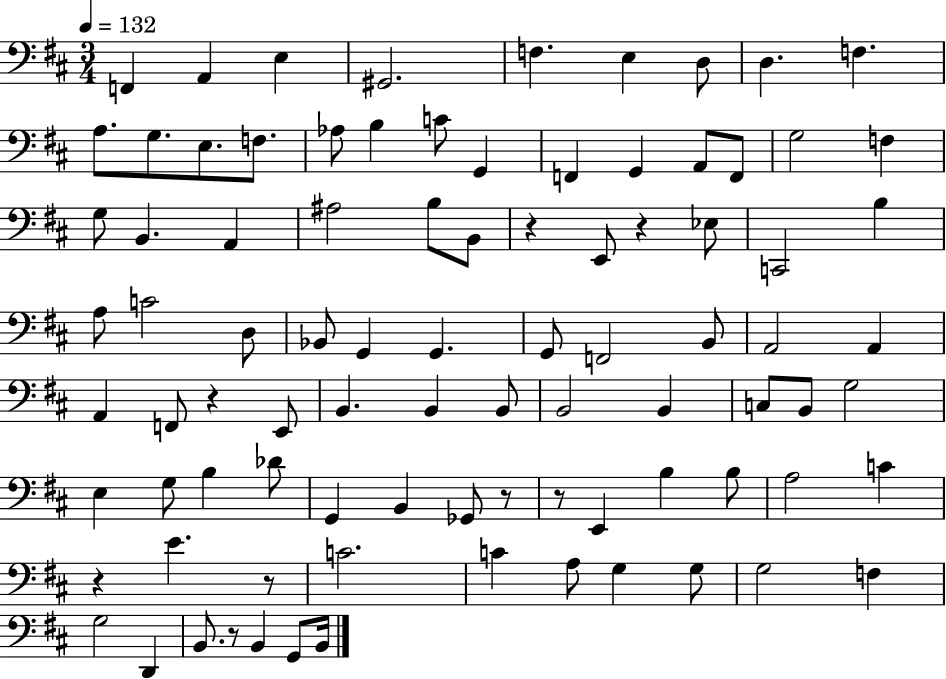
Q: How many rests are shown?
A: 8